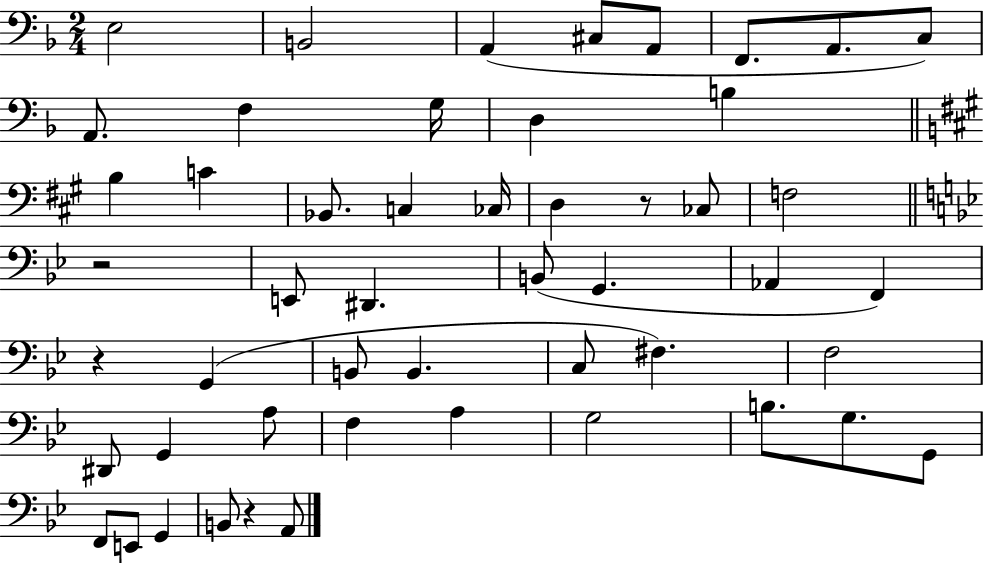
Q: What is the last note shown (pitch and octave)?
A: A2